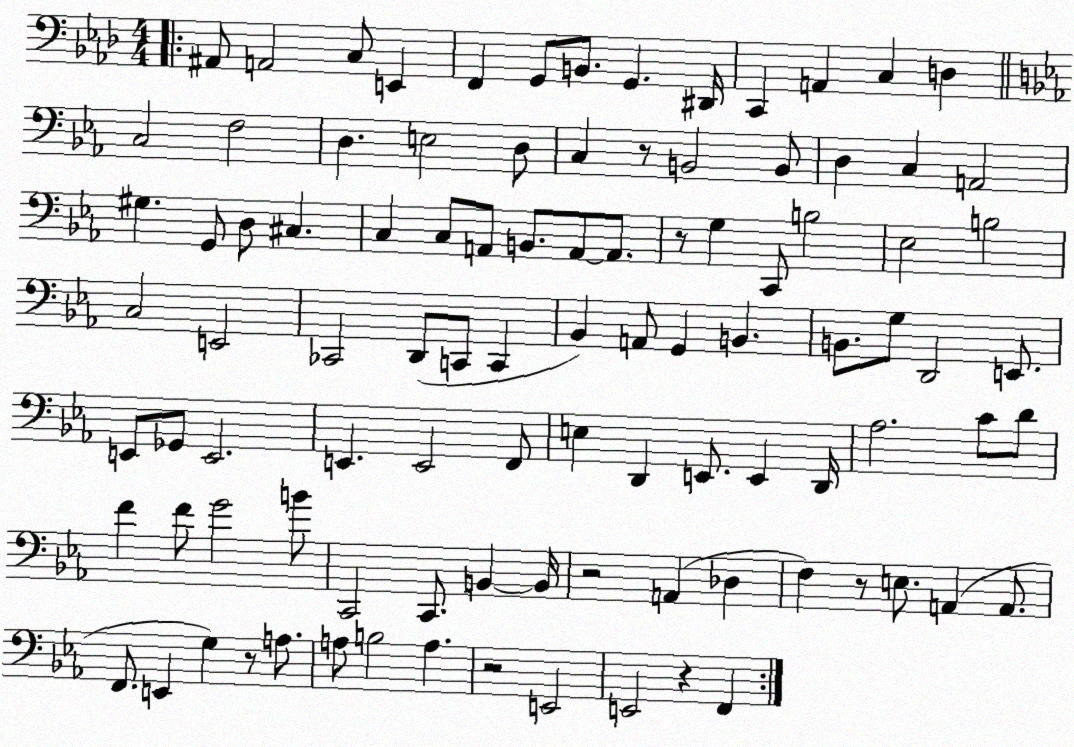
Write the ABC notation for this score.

X:1
T:
M:4/4
L:1/8
K:Ab clef=bass
|: ^A,, =A,,4 C, =E,,2 | F,,2 G,, =B,,3/2 G,,3 ^D,,/2 | C,,2 =A,,2 C,2 =D,2 ||
K:Eb clef=bass
C,4 F,4 | D,3 =E,4 D, | C,2 z =B,,4 =B,, | D,2 C,2 =A,,4 |
^G,3 =G,, D, ^C,3 | C,2 C, =A,, =B,,3/2 =A,,- =A,,3/2 | z G,2 C,, =B,4 | E,4 =B,4 |
C,4 =E,,4 | _C,,4 (D,, =C,, =C,,2 | B,,2) =A,, G,,2 =B,,3 | =B,,3/2 G, D,,4 =E,,3/2 |
=E,, _G,, =E,,6 | =E,,3 =E,,4 F,, | =E,2 D,,2 =E,,3/2 =E,,2 D,,/2 | A,6 C D |
F2 F G4 =B | C,,4 C,,3/2 =B,,2- =B,,/2 | z4 (=A,,2 _D,2 | F,2) z =E,3/2 (=A,,2 =A,,3/2 |
F,,3/2 =E,,2 G,2) z =A,3/2 | =A, =B,4 =A,3 | z4 =E,,4 | =E,,4 z2 F,,2 :|